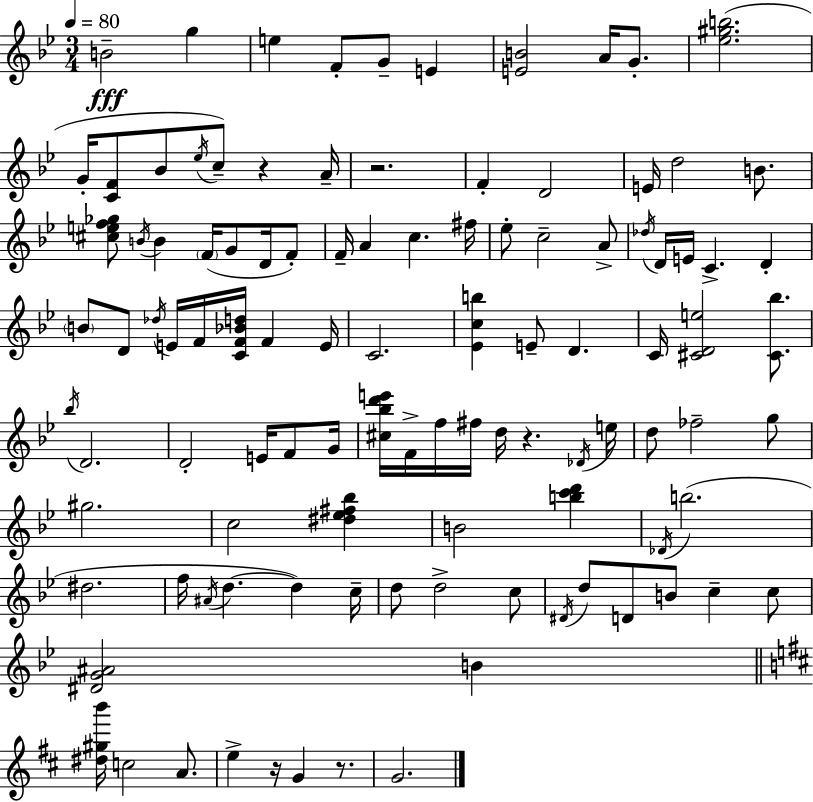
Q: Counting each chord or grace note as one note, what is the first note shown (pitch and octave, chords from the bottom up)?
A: B4